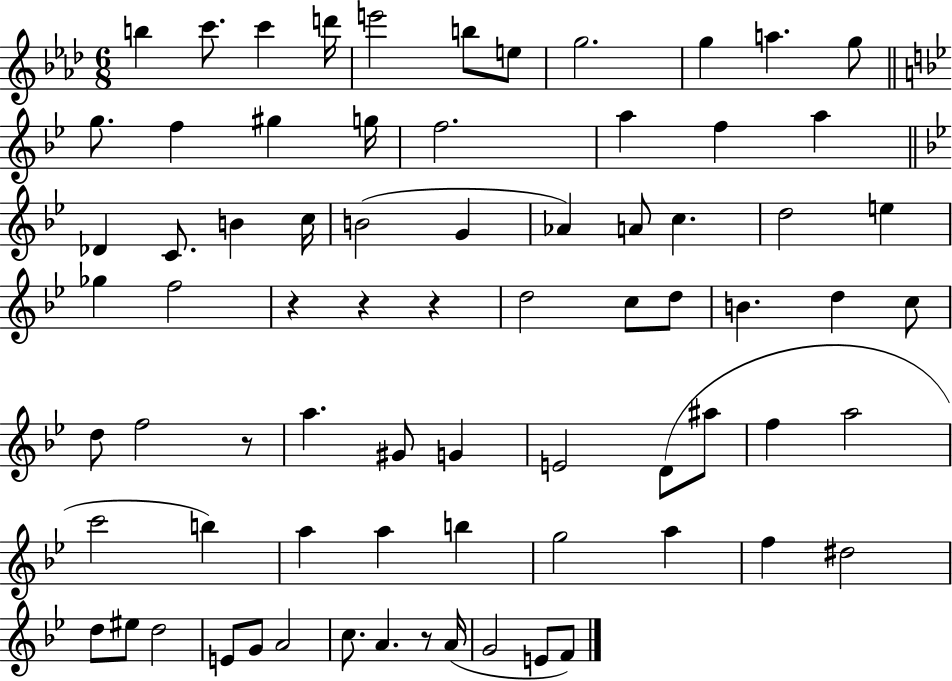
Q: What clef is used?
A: treble